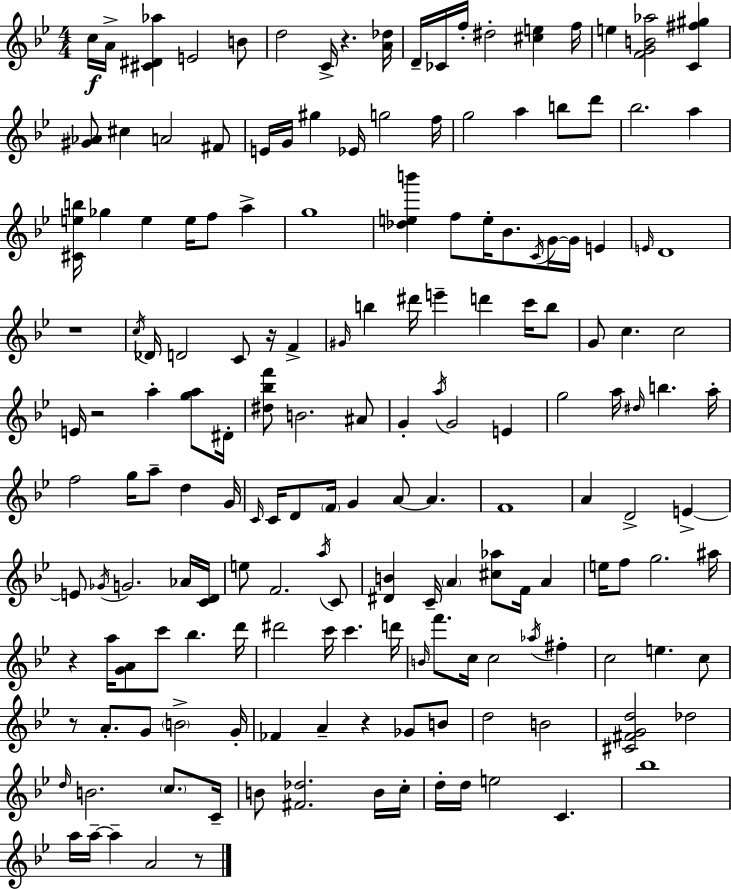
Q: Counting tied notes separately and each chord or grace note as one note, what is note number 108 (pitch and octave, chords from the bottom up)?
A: C4